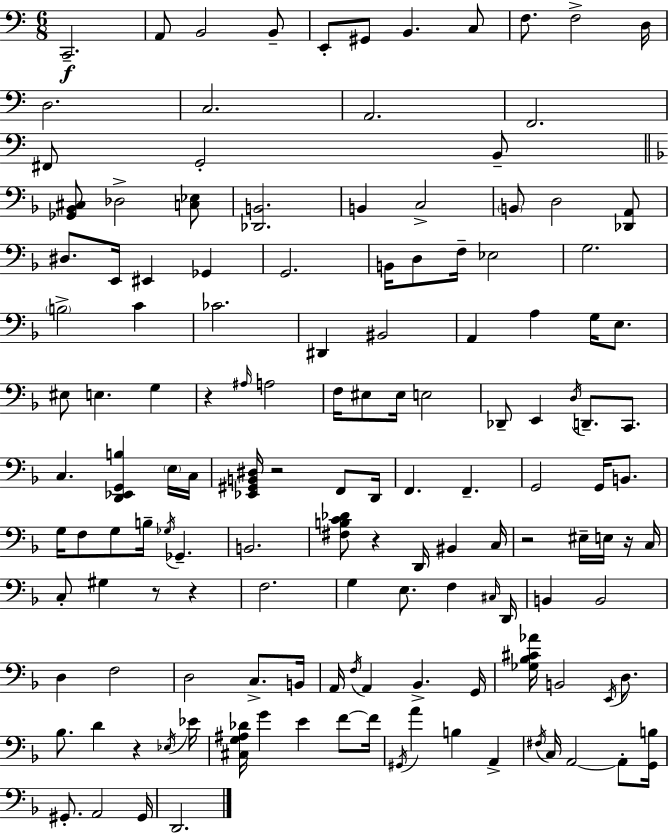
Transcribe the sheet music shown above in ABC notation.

X:1
T:
M:6/8
L:1/8
K:Am clef=bass
!f!!tenuto!C,,6 | A,, B,,4 !tenuto!B,, | .E,, ^G,, B,,3 C, | F,3/2 !accent!F,4 D,/2 |
D,6 | C,6 | A,,6 | F,,6 |
^F,, .G,,4 !tenuto!B,, ||
K:F clef=bass
[_G,,B,,^C,] !accent!_D,4 [=C,_E,] | [_D,,=B,,]6 | =B,,2 !accent!C,4 | =B,, D,4 [_D,,A,,] |
^D,3/2 E,,/2 ^E,,2 _G,,2 | G,,6 | =B,,/2 D, !tenuto!F,/2 _E,4 | G,6 |
!accent!=B,4 C2 | _C6 | ^D,,2 ^B,,4 | A,,2 A,2 G,/2 E,3/2 |
^E, =E,3 G,2 | z2 {^A,/2} =A,4 | F,/2 ^E, ^E,/2 =E,4 | !tenuto!_D,, E,,2 {/=D,/2} !tenuto!=D,,3/2 C,,3/2 |
C,3 [D,,_E,,G,,=B,]2 =E,/2 C,/2 | [_E,,^G,,=B,,^D,]/2 z4 F,, =D,,/2 | F,,3 !tenuto!F,,3 | G,,4 G,,/2 =B,,3/2 |
G,/2 F, G, !tenuto!=B,/2 {/_G,/2} !tenuto!_G,,3 | =B,,6 | [^F,=B,C_D] z2 =D,,/2 ^B,,2 C,/2 | z4 !tenuto!^E,/2 =E,/2 z/2 C,/2 |
.C, ^G,2 z z2 | F,6 | G,2 E,3/2 F,2 {^C,/2} D,,/2 | =B,,2 =B,,4 |
D,2 F,4 | D,4 !accent!C,3/2 =B,,/2 | A,,/2 {/F,/2} A,,2 !accent!B,,3 G,,/2 | [_G,B,^C_A]/2 =B,,4 {/E,,/2} D,3/2 |
B,3/2 D2 z2 {/_E,/2} _E/2 | [^C,G,^A,_D]/2 G2 E2 F- F/2 | {/^G,,/2} A2 =B,2 !accent!A,,2 | {/^F,/2} C,/2 A,,4- .A,, [G,,=B,]/2 |
.^G,,3/2 A,,4 ^G,,/2 | D,,6 |]